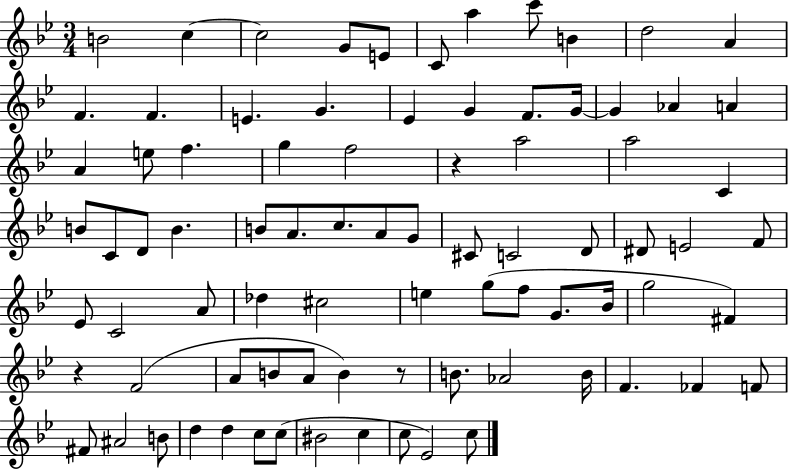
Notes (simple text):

B4/h C5/q C5/h G4/e E4/e C4/e A5/q C6/e B4/q D5/h A4/q F4/q. F4/q. E4/q. G4/q. Eb4/q G4/q F4/e. G4/s G4/q Ab4/q A4/q A4/q E5/e F5/q. G5/q F5/h R/q A5/h A5/h C4/q B4/e C4/e D4/e B4/q. B4/e A4/e. C5/e. A4/e G4/e C#4/e C4/h D4/e D#4/e E4/h F4/e Eb4/e C4/h A4/e Db5/q C#5/h E5/q G5/e F5/e G4/e. Bb4/s G5/h F#4/q R/q F4/h A4/e B4/e A4/e B4/q R/e B4/e. Ab4/h B4/s F4/q. Fb4/q F4/e F#4/e A#4/h B4/e D5/q D5/q C5/e C5/e B#4/h C5/q C5/e Eb4/h C5/e